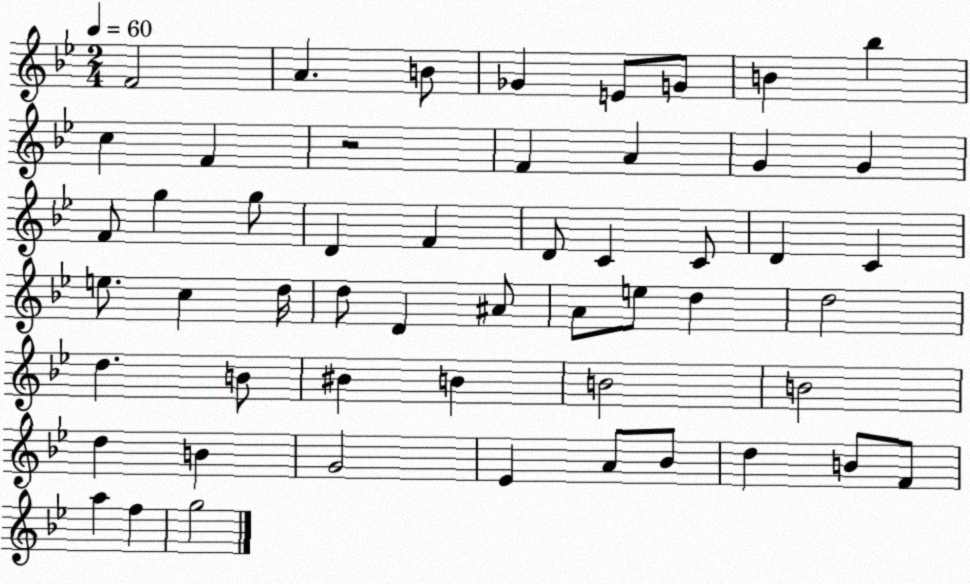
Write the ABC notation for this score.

X:1
T:
M:2/4
L:1/8
Q:1/4=60
K:Bb
F4 | A3 =B | _G2 =E =G | =B2 _b2 |
c2 F2 | z4 | F2 A2 | G2 G2 |
F g2 g | D2 F2 | D C2 C | D2 C2 |
=e3/2 c2 d/2 | d D2 ^A | A =e d2 | d4 |
d3 =B | ^B2 =B2 | =B4 | =B4 |
d2 =B2 | G4 | E2 A B | d2 =B F |
a2 f2 | g4 |]